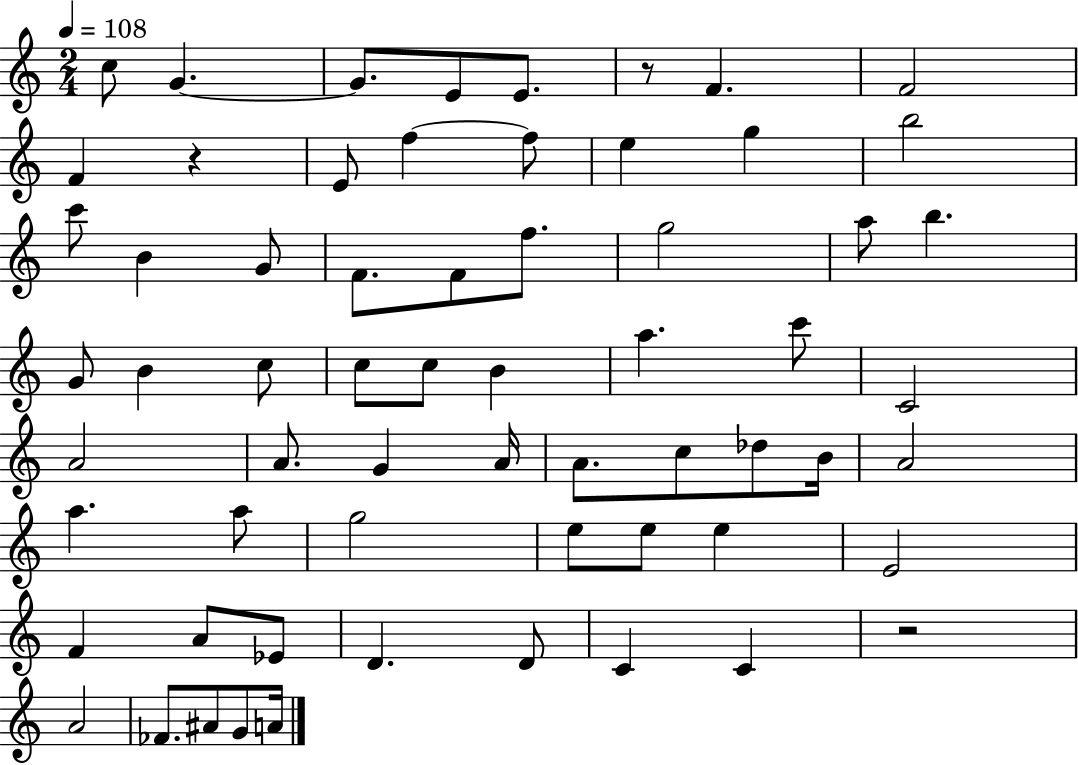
C5/e G4/q. G4/e. E4/e E4/e. R/e F4/q. F4/h F4/q R/q E4/e F5/q F5/e E5/q G5/q B5/h C6/e B4/q G4/e F4/e. F4/e F5/e. G5/h A5/e B5/q. G4/e B4/q C5/e C5/e C5/e B4/q A5/q. C6/e C4/h A4/h A4/e. G4/q A4/s A4/e. C5/e Db5/e B4/s A4/h A5/q. A5/e G5/h E5/e E5/e E5/q E4/h F4/q A4/e Eb4/e D4/q. D4/e C4/q C4/q R/h A4/h Fb4/e. A#4/e G4/e A4/s